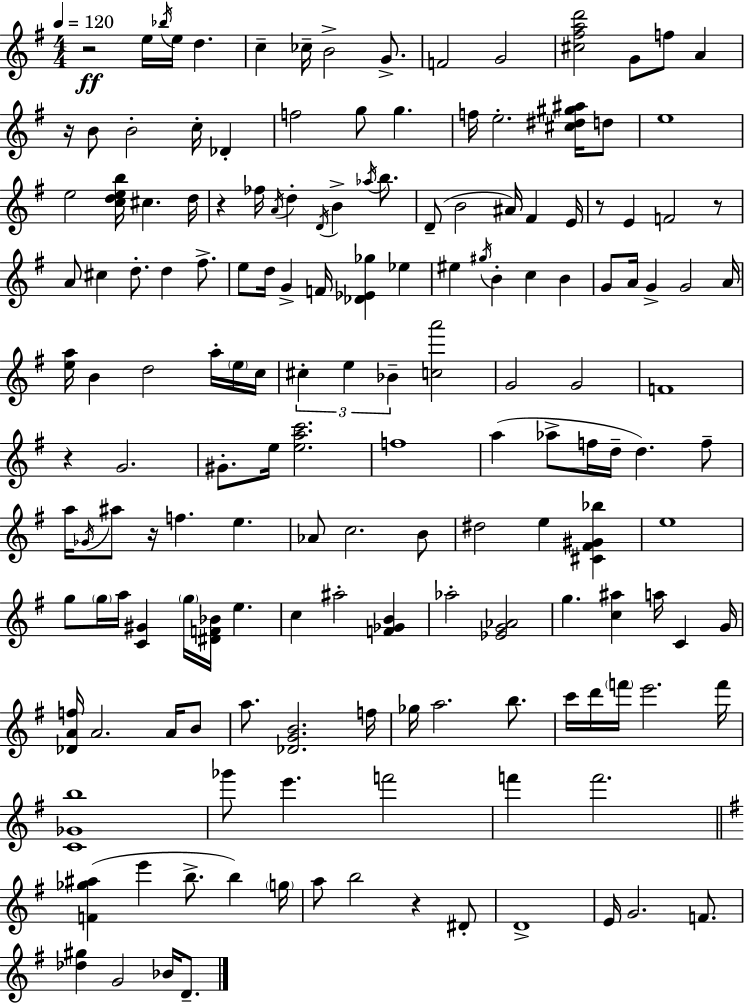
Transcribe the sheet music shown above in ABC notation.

X:1
T:
M:4/4
L:1/8
Q:1/4=120
K:G
!ff!z4 e/2 {/_b/2} e/2 d3 | !tenuto!c2 !tenuto!_c/2 !accent!B4 !accent!G3/2 | =F4 G4 | [^cfad']4 G =f A2 |
z/2 B .B4 .c/2 ._D2 | =f4 g g3 | =f/2 .e6 [^c^d^g^a]/2 =d | e8 |
e4 [cdeb]/2 ^c3 d/2 | z2 _f/2 {/A/2} .d2 {/D/2} !accent!B2 {/_a/2} b3/2 | (!tenuto!D B4 ^A/2) F2 E/2 | z E2 =F4 z |
A ^c2 .d3/2 d2 !accent!f3/2 | e d/2 !accent!G2 =F/2 [_D_E_g]2 _e2 | ^e2 {/^g/2} .B2 c2 B2 | G A/2 !accent!G2 G4 A/2 |
[ea]/2 B2 d4 .a/2 e/2 c/2 | (3.^c2 e2 !tenuto!_B2 [=ca']4 | G4 G4 | =F8 |
z2 G6 | .^G3/2 e/2 [eac']6 | =f8 | (a2 !accent!_a =f/2 !tenuto!d/2 d3) !tenuto!=f |
a/2 {/_G/2} ^a z/2 =f3 e3 | _A c6 B | ^d4 e2 [^CF^G_b]2 | e8 |
g g/2 a/2 [C^G]2 =g/2 [^D=F_B]/2 e3 | c2 .^a4 [=F_GB]2 | ._a4 [_EG_A]4 | g3 [c^a]2 =a/2 C2 G/2 |
[_DA=f]/2 A6 A/2 B | a3/2 [_DGB]6 =f/2 | _g/2 a6 b3/2 | c'/2 d'/2 =f'/2 e'6 =f'/2 |
[C_Gb]8 | _g' e'3 =f'4 | =f'2 =f'6 ||
K:G
([=F_g^a]2 e'2 !accent!b3/2 b2) =g/2 | a b4 z2 .^D | !accent!D8 | E/2 G6 =F3/2 |
[_d^g]2 =G4 _B/2 !tenuto!=D3/2 |]